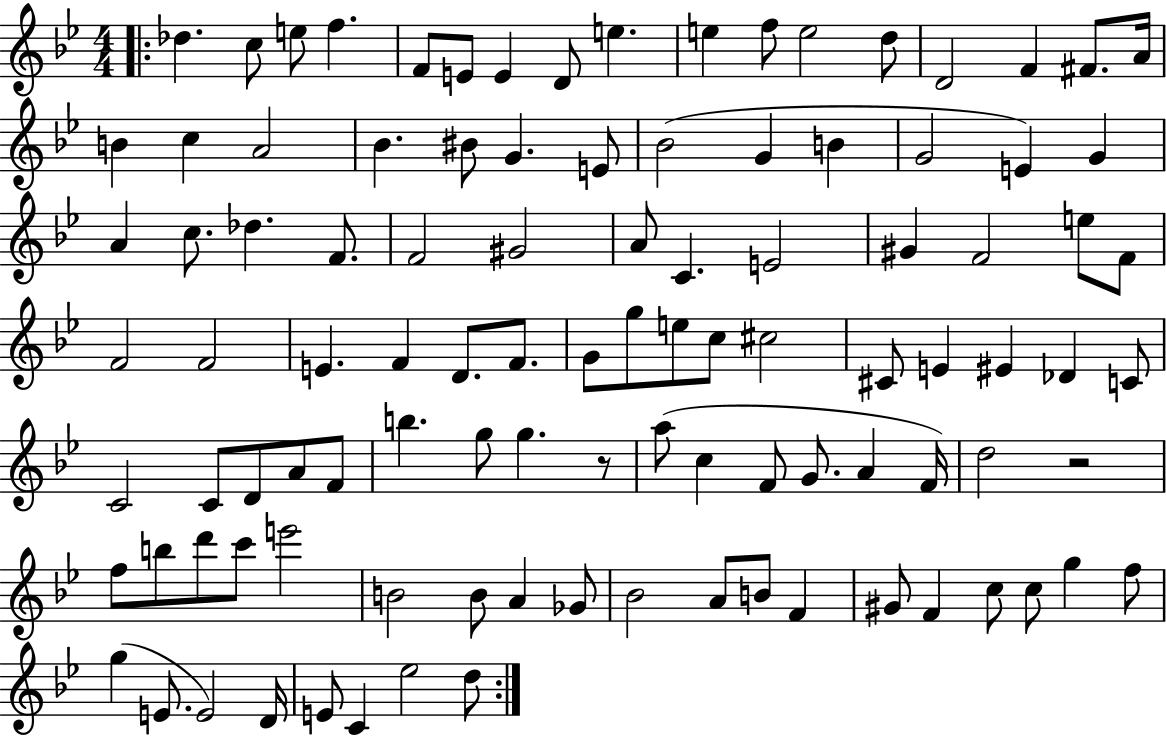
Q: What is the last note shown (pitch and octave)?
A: D5